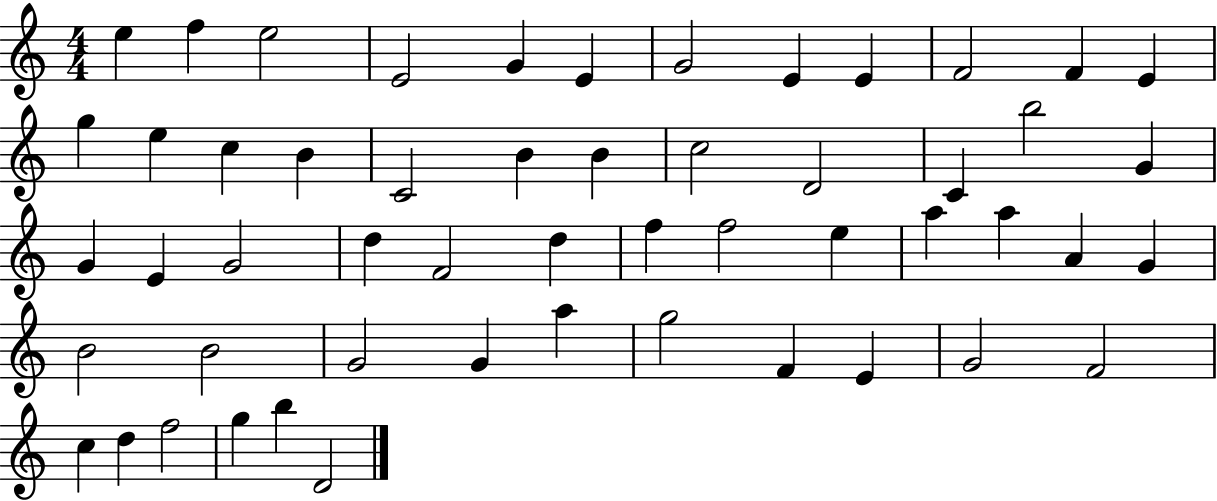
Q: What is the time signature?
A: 4/4